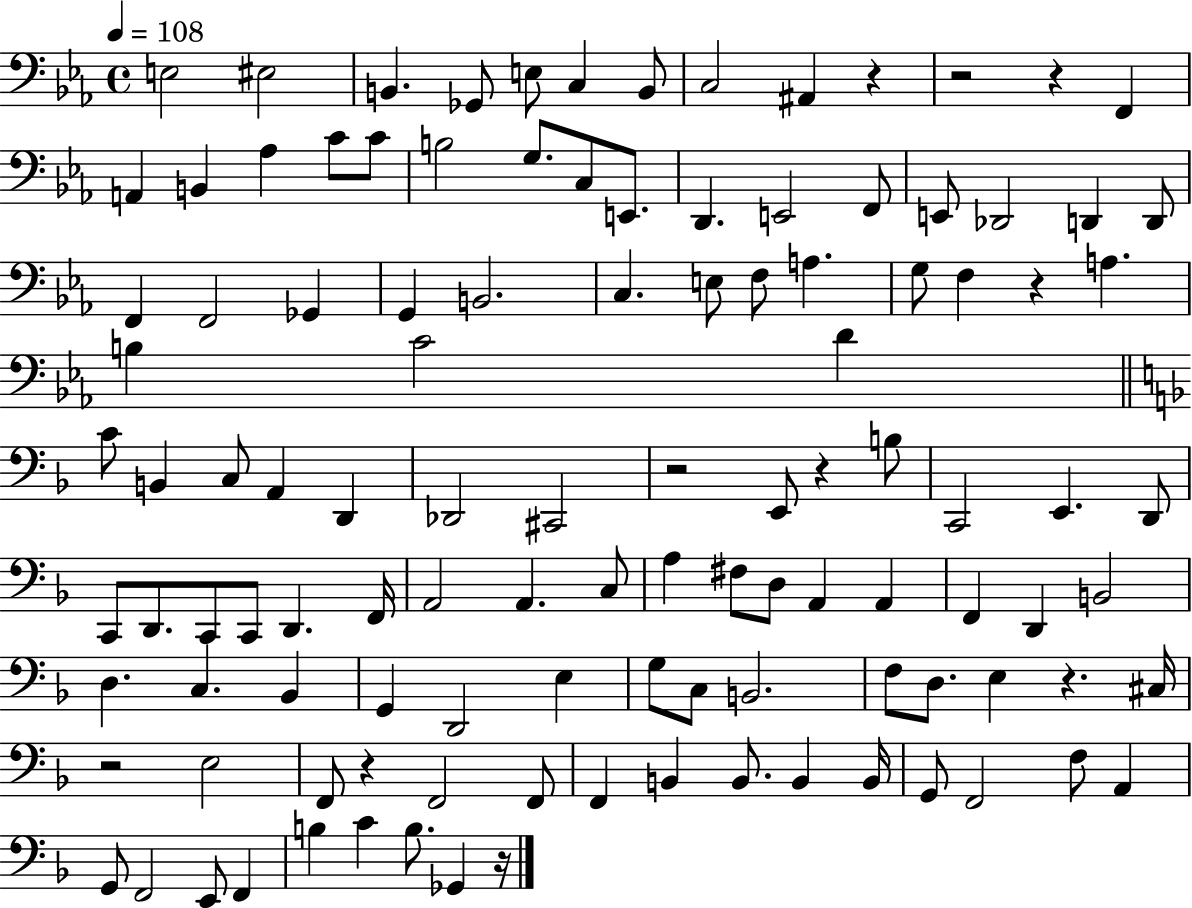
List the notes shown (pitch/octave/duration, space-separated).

E3/h E#3/h B2/q. Gb2/e E3/e C3/q B2/e C3/h A#2/q R/q R/h R/q F2/q A2/q B2/q Ab3/q C4/e C4/e B3/h G3/e. C3/e E2/e. D2/q. E2/h F2/e E2/e Db2/h D2/q D2/e F2/q F2/h Gb2/q G2/q B2/h. C3/q. E3/e F3/e A3/q. G3/e F3/q R/q A3/q. B3/q C4/h D4/q C4/e B2/q C3/e A2/q D2/q Db2/h C#2/h R/h E2/e R/q B3/e C2/h E2/q. D2/e C2/e D2/e. C2/e C2/e D2/q. F2/s A2/h A2/q. C3/e A3/q F#3/e D3/e A2/q A2/q F2/q D2/q B2/h D3/q. C3/q. Bb2/q G2/q D2/h E3/q G3/e C3/e B2/h. F3/e D3/e. E3/q R/q. C#3/s R/h E3/h F2/e R/q F2/h F2/e F2/q B2/q B2/e. B2/q B2/s G2/e F2/h F3/e A2/q G2/e F2/h E2/e F2/q B3/q C4/q B3/e. Gb2/q R/s